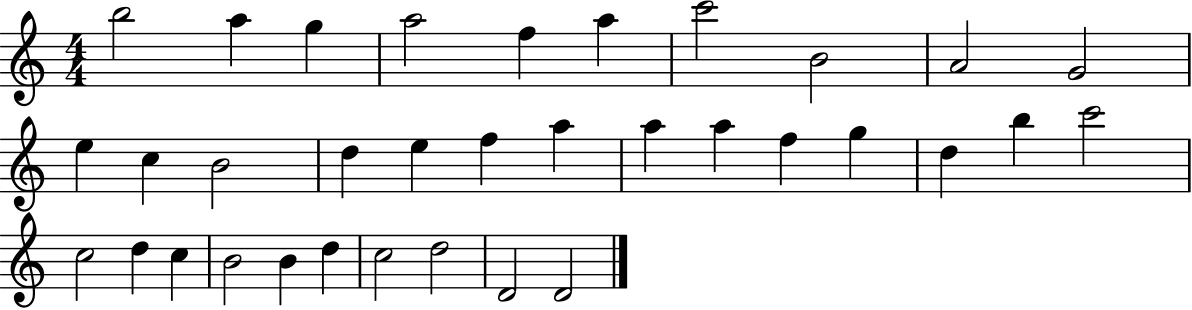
{
  \clef treble
  \numericTimeSignature
  \time 4/4
  \key c \major
  b''2 a''4 g''4 | a''2 f''4 a''4 | c'''2 b'2 | a'2 g'2 | \break e''4 c''4 b'2 | d''4 e''4 f''4 a''4 | a''4 a''4 f''4 g''4 | d''4 b''4 c'''2 | \break c''2 d''4 c''4 | b'2 b'4 d''4 | c''2 d''2 | d'2 d'2 | \break \bar "|."
}